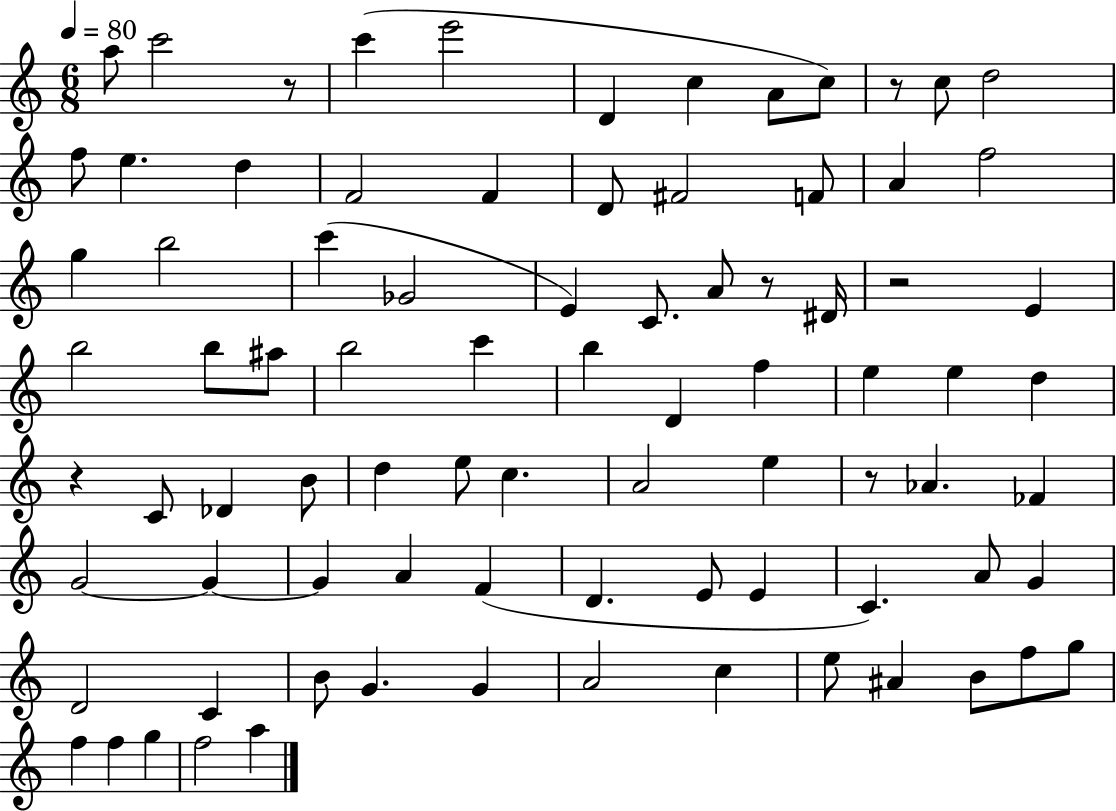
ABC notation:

X:1
T:
M:6/8
L:1/8
Q:1/4=80
K:C
a c'4 z | (c'2 e'4 | D2 c2 A c) | z c d4 |
f e3 d2 | F4 F2 | D ^F4 =F | A2 f4 |
g2 b4 | (c'2 _G4 | E2) C3/2 A z ^D/2 | z4 E2 |
b4 b ^a | b4 c'2 | b2 D2 f2 | e2 e2 d2 |
z2 C _D2 B | d2 e c3 | A4 e2 | z _A3 _F2 |
G4- G2- | G2 A2 (F2 | D3 E E2 | C3) A G2 |
D4 C2 | B G3 G2 | A4 c2 | e ^A2 B f g |
f2 f2 g2 | f4 a2 |]